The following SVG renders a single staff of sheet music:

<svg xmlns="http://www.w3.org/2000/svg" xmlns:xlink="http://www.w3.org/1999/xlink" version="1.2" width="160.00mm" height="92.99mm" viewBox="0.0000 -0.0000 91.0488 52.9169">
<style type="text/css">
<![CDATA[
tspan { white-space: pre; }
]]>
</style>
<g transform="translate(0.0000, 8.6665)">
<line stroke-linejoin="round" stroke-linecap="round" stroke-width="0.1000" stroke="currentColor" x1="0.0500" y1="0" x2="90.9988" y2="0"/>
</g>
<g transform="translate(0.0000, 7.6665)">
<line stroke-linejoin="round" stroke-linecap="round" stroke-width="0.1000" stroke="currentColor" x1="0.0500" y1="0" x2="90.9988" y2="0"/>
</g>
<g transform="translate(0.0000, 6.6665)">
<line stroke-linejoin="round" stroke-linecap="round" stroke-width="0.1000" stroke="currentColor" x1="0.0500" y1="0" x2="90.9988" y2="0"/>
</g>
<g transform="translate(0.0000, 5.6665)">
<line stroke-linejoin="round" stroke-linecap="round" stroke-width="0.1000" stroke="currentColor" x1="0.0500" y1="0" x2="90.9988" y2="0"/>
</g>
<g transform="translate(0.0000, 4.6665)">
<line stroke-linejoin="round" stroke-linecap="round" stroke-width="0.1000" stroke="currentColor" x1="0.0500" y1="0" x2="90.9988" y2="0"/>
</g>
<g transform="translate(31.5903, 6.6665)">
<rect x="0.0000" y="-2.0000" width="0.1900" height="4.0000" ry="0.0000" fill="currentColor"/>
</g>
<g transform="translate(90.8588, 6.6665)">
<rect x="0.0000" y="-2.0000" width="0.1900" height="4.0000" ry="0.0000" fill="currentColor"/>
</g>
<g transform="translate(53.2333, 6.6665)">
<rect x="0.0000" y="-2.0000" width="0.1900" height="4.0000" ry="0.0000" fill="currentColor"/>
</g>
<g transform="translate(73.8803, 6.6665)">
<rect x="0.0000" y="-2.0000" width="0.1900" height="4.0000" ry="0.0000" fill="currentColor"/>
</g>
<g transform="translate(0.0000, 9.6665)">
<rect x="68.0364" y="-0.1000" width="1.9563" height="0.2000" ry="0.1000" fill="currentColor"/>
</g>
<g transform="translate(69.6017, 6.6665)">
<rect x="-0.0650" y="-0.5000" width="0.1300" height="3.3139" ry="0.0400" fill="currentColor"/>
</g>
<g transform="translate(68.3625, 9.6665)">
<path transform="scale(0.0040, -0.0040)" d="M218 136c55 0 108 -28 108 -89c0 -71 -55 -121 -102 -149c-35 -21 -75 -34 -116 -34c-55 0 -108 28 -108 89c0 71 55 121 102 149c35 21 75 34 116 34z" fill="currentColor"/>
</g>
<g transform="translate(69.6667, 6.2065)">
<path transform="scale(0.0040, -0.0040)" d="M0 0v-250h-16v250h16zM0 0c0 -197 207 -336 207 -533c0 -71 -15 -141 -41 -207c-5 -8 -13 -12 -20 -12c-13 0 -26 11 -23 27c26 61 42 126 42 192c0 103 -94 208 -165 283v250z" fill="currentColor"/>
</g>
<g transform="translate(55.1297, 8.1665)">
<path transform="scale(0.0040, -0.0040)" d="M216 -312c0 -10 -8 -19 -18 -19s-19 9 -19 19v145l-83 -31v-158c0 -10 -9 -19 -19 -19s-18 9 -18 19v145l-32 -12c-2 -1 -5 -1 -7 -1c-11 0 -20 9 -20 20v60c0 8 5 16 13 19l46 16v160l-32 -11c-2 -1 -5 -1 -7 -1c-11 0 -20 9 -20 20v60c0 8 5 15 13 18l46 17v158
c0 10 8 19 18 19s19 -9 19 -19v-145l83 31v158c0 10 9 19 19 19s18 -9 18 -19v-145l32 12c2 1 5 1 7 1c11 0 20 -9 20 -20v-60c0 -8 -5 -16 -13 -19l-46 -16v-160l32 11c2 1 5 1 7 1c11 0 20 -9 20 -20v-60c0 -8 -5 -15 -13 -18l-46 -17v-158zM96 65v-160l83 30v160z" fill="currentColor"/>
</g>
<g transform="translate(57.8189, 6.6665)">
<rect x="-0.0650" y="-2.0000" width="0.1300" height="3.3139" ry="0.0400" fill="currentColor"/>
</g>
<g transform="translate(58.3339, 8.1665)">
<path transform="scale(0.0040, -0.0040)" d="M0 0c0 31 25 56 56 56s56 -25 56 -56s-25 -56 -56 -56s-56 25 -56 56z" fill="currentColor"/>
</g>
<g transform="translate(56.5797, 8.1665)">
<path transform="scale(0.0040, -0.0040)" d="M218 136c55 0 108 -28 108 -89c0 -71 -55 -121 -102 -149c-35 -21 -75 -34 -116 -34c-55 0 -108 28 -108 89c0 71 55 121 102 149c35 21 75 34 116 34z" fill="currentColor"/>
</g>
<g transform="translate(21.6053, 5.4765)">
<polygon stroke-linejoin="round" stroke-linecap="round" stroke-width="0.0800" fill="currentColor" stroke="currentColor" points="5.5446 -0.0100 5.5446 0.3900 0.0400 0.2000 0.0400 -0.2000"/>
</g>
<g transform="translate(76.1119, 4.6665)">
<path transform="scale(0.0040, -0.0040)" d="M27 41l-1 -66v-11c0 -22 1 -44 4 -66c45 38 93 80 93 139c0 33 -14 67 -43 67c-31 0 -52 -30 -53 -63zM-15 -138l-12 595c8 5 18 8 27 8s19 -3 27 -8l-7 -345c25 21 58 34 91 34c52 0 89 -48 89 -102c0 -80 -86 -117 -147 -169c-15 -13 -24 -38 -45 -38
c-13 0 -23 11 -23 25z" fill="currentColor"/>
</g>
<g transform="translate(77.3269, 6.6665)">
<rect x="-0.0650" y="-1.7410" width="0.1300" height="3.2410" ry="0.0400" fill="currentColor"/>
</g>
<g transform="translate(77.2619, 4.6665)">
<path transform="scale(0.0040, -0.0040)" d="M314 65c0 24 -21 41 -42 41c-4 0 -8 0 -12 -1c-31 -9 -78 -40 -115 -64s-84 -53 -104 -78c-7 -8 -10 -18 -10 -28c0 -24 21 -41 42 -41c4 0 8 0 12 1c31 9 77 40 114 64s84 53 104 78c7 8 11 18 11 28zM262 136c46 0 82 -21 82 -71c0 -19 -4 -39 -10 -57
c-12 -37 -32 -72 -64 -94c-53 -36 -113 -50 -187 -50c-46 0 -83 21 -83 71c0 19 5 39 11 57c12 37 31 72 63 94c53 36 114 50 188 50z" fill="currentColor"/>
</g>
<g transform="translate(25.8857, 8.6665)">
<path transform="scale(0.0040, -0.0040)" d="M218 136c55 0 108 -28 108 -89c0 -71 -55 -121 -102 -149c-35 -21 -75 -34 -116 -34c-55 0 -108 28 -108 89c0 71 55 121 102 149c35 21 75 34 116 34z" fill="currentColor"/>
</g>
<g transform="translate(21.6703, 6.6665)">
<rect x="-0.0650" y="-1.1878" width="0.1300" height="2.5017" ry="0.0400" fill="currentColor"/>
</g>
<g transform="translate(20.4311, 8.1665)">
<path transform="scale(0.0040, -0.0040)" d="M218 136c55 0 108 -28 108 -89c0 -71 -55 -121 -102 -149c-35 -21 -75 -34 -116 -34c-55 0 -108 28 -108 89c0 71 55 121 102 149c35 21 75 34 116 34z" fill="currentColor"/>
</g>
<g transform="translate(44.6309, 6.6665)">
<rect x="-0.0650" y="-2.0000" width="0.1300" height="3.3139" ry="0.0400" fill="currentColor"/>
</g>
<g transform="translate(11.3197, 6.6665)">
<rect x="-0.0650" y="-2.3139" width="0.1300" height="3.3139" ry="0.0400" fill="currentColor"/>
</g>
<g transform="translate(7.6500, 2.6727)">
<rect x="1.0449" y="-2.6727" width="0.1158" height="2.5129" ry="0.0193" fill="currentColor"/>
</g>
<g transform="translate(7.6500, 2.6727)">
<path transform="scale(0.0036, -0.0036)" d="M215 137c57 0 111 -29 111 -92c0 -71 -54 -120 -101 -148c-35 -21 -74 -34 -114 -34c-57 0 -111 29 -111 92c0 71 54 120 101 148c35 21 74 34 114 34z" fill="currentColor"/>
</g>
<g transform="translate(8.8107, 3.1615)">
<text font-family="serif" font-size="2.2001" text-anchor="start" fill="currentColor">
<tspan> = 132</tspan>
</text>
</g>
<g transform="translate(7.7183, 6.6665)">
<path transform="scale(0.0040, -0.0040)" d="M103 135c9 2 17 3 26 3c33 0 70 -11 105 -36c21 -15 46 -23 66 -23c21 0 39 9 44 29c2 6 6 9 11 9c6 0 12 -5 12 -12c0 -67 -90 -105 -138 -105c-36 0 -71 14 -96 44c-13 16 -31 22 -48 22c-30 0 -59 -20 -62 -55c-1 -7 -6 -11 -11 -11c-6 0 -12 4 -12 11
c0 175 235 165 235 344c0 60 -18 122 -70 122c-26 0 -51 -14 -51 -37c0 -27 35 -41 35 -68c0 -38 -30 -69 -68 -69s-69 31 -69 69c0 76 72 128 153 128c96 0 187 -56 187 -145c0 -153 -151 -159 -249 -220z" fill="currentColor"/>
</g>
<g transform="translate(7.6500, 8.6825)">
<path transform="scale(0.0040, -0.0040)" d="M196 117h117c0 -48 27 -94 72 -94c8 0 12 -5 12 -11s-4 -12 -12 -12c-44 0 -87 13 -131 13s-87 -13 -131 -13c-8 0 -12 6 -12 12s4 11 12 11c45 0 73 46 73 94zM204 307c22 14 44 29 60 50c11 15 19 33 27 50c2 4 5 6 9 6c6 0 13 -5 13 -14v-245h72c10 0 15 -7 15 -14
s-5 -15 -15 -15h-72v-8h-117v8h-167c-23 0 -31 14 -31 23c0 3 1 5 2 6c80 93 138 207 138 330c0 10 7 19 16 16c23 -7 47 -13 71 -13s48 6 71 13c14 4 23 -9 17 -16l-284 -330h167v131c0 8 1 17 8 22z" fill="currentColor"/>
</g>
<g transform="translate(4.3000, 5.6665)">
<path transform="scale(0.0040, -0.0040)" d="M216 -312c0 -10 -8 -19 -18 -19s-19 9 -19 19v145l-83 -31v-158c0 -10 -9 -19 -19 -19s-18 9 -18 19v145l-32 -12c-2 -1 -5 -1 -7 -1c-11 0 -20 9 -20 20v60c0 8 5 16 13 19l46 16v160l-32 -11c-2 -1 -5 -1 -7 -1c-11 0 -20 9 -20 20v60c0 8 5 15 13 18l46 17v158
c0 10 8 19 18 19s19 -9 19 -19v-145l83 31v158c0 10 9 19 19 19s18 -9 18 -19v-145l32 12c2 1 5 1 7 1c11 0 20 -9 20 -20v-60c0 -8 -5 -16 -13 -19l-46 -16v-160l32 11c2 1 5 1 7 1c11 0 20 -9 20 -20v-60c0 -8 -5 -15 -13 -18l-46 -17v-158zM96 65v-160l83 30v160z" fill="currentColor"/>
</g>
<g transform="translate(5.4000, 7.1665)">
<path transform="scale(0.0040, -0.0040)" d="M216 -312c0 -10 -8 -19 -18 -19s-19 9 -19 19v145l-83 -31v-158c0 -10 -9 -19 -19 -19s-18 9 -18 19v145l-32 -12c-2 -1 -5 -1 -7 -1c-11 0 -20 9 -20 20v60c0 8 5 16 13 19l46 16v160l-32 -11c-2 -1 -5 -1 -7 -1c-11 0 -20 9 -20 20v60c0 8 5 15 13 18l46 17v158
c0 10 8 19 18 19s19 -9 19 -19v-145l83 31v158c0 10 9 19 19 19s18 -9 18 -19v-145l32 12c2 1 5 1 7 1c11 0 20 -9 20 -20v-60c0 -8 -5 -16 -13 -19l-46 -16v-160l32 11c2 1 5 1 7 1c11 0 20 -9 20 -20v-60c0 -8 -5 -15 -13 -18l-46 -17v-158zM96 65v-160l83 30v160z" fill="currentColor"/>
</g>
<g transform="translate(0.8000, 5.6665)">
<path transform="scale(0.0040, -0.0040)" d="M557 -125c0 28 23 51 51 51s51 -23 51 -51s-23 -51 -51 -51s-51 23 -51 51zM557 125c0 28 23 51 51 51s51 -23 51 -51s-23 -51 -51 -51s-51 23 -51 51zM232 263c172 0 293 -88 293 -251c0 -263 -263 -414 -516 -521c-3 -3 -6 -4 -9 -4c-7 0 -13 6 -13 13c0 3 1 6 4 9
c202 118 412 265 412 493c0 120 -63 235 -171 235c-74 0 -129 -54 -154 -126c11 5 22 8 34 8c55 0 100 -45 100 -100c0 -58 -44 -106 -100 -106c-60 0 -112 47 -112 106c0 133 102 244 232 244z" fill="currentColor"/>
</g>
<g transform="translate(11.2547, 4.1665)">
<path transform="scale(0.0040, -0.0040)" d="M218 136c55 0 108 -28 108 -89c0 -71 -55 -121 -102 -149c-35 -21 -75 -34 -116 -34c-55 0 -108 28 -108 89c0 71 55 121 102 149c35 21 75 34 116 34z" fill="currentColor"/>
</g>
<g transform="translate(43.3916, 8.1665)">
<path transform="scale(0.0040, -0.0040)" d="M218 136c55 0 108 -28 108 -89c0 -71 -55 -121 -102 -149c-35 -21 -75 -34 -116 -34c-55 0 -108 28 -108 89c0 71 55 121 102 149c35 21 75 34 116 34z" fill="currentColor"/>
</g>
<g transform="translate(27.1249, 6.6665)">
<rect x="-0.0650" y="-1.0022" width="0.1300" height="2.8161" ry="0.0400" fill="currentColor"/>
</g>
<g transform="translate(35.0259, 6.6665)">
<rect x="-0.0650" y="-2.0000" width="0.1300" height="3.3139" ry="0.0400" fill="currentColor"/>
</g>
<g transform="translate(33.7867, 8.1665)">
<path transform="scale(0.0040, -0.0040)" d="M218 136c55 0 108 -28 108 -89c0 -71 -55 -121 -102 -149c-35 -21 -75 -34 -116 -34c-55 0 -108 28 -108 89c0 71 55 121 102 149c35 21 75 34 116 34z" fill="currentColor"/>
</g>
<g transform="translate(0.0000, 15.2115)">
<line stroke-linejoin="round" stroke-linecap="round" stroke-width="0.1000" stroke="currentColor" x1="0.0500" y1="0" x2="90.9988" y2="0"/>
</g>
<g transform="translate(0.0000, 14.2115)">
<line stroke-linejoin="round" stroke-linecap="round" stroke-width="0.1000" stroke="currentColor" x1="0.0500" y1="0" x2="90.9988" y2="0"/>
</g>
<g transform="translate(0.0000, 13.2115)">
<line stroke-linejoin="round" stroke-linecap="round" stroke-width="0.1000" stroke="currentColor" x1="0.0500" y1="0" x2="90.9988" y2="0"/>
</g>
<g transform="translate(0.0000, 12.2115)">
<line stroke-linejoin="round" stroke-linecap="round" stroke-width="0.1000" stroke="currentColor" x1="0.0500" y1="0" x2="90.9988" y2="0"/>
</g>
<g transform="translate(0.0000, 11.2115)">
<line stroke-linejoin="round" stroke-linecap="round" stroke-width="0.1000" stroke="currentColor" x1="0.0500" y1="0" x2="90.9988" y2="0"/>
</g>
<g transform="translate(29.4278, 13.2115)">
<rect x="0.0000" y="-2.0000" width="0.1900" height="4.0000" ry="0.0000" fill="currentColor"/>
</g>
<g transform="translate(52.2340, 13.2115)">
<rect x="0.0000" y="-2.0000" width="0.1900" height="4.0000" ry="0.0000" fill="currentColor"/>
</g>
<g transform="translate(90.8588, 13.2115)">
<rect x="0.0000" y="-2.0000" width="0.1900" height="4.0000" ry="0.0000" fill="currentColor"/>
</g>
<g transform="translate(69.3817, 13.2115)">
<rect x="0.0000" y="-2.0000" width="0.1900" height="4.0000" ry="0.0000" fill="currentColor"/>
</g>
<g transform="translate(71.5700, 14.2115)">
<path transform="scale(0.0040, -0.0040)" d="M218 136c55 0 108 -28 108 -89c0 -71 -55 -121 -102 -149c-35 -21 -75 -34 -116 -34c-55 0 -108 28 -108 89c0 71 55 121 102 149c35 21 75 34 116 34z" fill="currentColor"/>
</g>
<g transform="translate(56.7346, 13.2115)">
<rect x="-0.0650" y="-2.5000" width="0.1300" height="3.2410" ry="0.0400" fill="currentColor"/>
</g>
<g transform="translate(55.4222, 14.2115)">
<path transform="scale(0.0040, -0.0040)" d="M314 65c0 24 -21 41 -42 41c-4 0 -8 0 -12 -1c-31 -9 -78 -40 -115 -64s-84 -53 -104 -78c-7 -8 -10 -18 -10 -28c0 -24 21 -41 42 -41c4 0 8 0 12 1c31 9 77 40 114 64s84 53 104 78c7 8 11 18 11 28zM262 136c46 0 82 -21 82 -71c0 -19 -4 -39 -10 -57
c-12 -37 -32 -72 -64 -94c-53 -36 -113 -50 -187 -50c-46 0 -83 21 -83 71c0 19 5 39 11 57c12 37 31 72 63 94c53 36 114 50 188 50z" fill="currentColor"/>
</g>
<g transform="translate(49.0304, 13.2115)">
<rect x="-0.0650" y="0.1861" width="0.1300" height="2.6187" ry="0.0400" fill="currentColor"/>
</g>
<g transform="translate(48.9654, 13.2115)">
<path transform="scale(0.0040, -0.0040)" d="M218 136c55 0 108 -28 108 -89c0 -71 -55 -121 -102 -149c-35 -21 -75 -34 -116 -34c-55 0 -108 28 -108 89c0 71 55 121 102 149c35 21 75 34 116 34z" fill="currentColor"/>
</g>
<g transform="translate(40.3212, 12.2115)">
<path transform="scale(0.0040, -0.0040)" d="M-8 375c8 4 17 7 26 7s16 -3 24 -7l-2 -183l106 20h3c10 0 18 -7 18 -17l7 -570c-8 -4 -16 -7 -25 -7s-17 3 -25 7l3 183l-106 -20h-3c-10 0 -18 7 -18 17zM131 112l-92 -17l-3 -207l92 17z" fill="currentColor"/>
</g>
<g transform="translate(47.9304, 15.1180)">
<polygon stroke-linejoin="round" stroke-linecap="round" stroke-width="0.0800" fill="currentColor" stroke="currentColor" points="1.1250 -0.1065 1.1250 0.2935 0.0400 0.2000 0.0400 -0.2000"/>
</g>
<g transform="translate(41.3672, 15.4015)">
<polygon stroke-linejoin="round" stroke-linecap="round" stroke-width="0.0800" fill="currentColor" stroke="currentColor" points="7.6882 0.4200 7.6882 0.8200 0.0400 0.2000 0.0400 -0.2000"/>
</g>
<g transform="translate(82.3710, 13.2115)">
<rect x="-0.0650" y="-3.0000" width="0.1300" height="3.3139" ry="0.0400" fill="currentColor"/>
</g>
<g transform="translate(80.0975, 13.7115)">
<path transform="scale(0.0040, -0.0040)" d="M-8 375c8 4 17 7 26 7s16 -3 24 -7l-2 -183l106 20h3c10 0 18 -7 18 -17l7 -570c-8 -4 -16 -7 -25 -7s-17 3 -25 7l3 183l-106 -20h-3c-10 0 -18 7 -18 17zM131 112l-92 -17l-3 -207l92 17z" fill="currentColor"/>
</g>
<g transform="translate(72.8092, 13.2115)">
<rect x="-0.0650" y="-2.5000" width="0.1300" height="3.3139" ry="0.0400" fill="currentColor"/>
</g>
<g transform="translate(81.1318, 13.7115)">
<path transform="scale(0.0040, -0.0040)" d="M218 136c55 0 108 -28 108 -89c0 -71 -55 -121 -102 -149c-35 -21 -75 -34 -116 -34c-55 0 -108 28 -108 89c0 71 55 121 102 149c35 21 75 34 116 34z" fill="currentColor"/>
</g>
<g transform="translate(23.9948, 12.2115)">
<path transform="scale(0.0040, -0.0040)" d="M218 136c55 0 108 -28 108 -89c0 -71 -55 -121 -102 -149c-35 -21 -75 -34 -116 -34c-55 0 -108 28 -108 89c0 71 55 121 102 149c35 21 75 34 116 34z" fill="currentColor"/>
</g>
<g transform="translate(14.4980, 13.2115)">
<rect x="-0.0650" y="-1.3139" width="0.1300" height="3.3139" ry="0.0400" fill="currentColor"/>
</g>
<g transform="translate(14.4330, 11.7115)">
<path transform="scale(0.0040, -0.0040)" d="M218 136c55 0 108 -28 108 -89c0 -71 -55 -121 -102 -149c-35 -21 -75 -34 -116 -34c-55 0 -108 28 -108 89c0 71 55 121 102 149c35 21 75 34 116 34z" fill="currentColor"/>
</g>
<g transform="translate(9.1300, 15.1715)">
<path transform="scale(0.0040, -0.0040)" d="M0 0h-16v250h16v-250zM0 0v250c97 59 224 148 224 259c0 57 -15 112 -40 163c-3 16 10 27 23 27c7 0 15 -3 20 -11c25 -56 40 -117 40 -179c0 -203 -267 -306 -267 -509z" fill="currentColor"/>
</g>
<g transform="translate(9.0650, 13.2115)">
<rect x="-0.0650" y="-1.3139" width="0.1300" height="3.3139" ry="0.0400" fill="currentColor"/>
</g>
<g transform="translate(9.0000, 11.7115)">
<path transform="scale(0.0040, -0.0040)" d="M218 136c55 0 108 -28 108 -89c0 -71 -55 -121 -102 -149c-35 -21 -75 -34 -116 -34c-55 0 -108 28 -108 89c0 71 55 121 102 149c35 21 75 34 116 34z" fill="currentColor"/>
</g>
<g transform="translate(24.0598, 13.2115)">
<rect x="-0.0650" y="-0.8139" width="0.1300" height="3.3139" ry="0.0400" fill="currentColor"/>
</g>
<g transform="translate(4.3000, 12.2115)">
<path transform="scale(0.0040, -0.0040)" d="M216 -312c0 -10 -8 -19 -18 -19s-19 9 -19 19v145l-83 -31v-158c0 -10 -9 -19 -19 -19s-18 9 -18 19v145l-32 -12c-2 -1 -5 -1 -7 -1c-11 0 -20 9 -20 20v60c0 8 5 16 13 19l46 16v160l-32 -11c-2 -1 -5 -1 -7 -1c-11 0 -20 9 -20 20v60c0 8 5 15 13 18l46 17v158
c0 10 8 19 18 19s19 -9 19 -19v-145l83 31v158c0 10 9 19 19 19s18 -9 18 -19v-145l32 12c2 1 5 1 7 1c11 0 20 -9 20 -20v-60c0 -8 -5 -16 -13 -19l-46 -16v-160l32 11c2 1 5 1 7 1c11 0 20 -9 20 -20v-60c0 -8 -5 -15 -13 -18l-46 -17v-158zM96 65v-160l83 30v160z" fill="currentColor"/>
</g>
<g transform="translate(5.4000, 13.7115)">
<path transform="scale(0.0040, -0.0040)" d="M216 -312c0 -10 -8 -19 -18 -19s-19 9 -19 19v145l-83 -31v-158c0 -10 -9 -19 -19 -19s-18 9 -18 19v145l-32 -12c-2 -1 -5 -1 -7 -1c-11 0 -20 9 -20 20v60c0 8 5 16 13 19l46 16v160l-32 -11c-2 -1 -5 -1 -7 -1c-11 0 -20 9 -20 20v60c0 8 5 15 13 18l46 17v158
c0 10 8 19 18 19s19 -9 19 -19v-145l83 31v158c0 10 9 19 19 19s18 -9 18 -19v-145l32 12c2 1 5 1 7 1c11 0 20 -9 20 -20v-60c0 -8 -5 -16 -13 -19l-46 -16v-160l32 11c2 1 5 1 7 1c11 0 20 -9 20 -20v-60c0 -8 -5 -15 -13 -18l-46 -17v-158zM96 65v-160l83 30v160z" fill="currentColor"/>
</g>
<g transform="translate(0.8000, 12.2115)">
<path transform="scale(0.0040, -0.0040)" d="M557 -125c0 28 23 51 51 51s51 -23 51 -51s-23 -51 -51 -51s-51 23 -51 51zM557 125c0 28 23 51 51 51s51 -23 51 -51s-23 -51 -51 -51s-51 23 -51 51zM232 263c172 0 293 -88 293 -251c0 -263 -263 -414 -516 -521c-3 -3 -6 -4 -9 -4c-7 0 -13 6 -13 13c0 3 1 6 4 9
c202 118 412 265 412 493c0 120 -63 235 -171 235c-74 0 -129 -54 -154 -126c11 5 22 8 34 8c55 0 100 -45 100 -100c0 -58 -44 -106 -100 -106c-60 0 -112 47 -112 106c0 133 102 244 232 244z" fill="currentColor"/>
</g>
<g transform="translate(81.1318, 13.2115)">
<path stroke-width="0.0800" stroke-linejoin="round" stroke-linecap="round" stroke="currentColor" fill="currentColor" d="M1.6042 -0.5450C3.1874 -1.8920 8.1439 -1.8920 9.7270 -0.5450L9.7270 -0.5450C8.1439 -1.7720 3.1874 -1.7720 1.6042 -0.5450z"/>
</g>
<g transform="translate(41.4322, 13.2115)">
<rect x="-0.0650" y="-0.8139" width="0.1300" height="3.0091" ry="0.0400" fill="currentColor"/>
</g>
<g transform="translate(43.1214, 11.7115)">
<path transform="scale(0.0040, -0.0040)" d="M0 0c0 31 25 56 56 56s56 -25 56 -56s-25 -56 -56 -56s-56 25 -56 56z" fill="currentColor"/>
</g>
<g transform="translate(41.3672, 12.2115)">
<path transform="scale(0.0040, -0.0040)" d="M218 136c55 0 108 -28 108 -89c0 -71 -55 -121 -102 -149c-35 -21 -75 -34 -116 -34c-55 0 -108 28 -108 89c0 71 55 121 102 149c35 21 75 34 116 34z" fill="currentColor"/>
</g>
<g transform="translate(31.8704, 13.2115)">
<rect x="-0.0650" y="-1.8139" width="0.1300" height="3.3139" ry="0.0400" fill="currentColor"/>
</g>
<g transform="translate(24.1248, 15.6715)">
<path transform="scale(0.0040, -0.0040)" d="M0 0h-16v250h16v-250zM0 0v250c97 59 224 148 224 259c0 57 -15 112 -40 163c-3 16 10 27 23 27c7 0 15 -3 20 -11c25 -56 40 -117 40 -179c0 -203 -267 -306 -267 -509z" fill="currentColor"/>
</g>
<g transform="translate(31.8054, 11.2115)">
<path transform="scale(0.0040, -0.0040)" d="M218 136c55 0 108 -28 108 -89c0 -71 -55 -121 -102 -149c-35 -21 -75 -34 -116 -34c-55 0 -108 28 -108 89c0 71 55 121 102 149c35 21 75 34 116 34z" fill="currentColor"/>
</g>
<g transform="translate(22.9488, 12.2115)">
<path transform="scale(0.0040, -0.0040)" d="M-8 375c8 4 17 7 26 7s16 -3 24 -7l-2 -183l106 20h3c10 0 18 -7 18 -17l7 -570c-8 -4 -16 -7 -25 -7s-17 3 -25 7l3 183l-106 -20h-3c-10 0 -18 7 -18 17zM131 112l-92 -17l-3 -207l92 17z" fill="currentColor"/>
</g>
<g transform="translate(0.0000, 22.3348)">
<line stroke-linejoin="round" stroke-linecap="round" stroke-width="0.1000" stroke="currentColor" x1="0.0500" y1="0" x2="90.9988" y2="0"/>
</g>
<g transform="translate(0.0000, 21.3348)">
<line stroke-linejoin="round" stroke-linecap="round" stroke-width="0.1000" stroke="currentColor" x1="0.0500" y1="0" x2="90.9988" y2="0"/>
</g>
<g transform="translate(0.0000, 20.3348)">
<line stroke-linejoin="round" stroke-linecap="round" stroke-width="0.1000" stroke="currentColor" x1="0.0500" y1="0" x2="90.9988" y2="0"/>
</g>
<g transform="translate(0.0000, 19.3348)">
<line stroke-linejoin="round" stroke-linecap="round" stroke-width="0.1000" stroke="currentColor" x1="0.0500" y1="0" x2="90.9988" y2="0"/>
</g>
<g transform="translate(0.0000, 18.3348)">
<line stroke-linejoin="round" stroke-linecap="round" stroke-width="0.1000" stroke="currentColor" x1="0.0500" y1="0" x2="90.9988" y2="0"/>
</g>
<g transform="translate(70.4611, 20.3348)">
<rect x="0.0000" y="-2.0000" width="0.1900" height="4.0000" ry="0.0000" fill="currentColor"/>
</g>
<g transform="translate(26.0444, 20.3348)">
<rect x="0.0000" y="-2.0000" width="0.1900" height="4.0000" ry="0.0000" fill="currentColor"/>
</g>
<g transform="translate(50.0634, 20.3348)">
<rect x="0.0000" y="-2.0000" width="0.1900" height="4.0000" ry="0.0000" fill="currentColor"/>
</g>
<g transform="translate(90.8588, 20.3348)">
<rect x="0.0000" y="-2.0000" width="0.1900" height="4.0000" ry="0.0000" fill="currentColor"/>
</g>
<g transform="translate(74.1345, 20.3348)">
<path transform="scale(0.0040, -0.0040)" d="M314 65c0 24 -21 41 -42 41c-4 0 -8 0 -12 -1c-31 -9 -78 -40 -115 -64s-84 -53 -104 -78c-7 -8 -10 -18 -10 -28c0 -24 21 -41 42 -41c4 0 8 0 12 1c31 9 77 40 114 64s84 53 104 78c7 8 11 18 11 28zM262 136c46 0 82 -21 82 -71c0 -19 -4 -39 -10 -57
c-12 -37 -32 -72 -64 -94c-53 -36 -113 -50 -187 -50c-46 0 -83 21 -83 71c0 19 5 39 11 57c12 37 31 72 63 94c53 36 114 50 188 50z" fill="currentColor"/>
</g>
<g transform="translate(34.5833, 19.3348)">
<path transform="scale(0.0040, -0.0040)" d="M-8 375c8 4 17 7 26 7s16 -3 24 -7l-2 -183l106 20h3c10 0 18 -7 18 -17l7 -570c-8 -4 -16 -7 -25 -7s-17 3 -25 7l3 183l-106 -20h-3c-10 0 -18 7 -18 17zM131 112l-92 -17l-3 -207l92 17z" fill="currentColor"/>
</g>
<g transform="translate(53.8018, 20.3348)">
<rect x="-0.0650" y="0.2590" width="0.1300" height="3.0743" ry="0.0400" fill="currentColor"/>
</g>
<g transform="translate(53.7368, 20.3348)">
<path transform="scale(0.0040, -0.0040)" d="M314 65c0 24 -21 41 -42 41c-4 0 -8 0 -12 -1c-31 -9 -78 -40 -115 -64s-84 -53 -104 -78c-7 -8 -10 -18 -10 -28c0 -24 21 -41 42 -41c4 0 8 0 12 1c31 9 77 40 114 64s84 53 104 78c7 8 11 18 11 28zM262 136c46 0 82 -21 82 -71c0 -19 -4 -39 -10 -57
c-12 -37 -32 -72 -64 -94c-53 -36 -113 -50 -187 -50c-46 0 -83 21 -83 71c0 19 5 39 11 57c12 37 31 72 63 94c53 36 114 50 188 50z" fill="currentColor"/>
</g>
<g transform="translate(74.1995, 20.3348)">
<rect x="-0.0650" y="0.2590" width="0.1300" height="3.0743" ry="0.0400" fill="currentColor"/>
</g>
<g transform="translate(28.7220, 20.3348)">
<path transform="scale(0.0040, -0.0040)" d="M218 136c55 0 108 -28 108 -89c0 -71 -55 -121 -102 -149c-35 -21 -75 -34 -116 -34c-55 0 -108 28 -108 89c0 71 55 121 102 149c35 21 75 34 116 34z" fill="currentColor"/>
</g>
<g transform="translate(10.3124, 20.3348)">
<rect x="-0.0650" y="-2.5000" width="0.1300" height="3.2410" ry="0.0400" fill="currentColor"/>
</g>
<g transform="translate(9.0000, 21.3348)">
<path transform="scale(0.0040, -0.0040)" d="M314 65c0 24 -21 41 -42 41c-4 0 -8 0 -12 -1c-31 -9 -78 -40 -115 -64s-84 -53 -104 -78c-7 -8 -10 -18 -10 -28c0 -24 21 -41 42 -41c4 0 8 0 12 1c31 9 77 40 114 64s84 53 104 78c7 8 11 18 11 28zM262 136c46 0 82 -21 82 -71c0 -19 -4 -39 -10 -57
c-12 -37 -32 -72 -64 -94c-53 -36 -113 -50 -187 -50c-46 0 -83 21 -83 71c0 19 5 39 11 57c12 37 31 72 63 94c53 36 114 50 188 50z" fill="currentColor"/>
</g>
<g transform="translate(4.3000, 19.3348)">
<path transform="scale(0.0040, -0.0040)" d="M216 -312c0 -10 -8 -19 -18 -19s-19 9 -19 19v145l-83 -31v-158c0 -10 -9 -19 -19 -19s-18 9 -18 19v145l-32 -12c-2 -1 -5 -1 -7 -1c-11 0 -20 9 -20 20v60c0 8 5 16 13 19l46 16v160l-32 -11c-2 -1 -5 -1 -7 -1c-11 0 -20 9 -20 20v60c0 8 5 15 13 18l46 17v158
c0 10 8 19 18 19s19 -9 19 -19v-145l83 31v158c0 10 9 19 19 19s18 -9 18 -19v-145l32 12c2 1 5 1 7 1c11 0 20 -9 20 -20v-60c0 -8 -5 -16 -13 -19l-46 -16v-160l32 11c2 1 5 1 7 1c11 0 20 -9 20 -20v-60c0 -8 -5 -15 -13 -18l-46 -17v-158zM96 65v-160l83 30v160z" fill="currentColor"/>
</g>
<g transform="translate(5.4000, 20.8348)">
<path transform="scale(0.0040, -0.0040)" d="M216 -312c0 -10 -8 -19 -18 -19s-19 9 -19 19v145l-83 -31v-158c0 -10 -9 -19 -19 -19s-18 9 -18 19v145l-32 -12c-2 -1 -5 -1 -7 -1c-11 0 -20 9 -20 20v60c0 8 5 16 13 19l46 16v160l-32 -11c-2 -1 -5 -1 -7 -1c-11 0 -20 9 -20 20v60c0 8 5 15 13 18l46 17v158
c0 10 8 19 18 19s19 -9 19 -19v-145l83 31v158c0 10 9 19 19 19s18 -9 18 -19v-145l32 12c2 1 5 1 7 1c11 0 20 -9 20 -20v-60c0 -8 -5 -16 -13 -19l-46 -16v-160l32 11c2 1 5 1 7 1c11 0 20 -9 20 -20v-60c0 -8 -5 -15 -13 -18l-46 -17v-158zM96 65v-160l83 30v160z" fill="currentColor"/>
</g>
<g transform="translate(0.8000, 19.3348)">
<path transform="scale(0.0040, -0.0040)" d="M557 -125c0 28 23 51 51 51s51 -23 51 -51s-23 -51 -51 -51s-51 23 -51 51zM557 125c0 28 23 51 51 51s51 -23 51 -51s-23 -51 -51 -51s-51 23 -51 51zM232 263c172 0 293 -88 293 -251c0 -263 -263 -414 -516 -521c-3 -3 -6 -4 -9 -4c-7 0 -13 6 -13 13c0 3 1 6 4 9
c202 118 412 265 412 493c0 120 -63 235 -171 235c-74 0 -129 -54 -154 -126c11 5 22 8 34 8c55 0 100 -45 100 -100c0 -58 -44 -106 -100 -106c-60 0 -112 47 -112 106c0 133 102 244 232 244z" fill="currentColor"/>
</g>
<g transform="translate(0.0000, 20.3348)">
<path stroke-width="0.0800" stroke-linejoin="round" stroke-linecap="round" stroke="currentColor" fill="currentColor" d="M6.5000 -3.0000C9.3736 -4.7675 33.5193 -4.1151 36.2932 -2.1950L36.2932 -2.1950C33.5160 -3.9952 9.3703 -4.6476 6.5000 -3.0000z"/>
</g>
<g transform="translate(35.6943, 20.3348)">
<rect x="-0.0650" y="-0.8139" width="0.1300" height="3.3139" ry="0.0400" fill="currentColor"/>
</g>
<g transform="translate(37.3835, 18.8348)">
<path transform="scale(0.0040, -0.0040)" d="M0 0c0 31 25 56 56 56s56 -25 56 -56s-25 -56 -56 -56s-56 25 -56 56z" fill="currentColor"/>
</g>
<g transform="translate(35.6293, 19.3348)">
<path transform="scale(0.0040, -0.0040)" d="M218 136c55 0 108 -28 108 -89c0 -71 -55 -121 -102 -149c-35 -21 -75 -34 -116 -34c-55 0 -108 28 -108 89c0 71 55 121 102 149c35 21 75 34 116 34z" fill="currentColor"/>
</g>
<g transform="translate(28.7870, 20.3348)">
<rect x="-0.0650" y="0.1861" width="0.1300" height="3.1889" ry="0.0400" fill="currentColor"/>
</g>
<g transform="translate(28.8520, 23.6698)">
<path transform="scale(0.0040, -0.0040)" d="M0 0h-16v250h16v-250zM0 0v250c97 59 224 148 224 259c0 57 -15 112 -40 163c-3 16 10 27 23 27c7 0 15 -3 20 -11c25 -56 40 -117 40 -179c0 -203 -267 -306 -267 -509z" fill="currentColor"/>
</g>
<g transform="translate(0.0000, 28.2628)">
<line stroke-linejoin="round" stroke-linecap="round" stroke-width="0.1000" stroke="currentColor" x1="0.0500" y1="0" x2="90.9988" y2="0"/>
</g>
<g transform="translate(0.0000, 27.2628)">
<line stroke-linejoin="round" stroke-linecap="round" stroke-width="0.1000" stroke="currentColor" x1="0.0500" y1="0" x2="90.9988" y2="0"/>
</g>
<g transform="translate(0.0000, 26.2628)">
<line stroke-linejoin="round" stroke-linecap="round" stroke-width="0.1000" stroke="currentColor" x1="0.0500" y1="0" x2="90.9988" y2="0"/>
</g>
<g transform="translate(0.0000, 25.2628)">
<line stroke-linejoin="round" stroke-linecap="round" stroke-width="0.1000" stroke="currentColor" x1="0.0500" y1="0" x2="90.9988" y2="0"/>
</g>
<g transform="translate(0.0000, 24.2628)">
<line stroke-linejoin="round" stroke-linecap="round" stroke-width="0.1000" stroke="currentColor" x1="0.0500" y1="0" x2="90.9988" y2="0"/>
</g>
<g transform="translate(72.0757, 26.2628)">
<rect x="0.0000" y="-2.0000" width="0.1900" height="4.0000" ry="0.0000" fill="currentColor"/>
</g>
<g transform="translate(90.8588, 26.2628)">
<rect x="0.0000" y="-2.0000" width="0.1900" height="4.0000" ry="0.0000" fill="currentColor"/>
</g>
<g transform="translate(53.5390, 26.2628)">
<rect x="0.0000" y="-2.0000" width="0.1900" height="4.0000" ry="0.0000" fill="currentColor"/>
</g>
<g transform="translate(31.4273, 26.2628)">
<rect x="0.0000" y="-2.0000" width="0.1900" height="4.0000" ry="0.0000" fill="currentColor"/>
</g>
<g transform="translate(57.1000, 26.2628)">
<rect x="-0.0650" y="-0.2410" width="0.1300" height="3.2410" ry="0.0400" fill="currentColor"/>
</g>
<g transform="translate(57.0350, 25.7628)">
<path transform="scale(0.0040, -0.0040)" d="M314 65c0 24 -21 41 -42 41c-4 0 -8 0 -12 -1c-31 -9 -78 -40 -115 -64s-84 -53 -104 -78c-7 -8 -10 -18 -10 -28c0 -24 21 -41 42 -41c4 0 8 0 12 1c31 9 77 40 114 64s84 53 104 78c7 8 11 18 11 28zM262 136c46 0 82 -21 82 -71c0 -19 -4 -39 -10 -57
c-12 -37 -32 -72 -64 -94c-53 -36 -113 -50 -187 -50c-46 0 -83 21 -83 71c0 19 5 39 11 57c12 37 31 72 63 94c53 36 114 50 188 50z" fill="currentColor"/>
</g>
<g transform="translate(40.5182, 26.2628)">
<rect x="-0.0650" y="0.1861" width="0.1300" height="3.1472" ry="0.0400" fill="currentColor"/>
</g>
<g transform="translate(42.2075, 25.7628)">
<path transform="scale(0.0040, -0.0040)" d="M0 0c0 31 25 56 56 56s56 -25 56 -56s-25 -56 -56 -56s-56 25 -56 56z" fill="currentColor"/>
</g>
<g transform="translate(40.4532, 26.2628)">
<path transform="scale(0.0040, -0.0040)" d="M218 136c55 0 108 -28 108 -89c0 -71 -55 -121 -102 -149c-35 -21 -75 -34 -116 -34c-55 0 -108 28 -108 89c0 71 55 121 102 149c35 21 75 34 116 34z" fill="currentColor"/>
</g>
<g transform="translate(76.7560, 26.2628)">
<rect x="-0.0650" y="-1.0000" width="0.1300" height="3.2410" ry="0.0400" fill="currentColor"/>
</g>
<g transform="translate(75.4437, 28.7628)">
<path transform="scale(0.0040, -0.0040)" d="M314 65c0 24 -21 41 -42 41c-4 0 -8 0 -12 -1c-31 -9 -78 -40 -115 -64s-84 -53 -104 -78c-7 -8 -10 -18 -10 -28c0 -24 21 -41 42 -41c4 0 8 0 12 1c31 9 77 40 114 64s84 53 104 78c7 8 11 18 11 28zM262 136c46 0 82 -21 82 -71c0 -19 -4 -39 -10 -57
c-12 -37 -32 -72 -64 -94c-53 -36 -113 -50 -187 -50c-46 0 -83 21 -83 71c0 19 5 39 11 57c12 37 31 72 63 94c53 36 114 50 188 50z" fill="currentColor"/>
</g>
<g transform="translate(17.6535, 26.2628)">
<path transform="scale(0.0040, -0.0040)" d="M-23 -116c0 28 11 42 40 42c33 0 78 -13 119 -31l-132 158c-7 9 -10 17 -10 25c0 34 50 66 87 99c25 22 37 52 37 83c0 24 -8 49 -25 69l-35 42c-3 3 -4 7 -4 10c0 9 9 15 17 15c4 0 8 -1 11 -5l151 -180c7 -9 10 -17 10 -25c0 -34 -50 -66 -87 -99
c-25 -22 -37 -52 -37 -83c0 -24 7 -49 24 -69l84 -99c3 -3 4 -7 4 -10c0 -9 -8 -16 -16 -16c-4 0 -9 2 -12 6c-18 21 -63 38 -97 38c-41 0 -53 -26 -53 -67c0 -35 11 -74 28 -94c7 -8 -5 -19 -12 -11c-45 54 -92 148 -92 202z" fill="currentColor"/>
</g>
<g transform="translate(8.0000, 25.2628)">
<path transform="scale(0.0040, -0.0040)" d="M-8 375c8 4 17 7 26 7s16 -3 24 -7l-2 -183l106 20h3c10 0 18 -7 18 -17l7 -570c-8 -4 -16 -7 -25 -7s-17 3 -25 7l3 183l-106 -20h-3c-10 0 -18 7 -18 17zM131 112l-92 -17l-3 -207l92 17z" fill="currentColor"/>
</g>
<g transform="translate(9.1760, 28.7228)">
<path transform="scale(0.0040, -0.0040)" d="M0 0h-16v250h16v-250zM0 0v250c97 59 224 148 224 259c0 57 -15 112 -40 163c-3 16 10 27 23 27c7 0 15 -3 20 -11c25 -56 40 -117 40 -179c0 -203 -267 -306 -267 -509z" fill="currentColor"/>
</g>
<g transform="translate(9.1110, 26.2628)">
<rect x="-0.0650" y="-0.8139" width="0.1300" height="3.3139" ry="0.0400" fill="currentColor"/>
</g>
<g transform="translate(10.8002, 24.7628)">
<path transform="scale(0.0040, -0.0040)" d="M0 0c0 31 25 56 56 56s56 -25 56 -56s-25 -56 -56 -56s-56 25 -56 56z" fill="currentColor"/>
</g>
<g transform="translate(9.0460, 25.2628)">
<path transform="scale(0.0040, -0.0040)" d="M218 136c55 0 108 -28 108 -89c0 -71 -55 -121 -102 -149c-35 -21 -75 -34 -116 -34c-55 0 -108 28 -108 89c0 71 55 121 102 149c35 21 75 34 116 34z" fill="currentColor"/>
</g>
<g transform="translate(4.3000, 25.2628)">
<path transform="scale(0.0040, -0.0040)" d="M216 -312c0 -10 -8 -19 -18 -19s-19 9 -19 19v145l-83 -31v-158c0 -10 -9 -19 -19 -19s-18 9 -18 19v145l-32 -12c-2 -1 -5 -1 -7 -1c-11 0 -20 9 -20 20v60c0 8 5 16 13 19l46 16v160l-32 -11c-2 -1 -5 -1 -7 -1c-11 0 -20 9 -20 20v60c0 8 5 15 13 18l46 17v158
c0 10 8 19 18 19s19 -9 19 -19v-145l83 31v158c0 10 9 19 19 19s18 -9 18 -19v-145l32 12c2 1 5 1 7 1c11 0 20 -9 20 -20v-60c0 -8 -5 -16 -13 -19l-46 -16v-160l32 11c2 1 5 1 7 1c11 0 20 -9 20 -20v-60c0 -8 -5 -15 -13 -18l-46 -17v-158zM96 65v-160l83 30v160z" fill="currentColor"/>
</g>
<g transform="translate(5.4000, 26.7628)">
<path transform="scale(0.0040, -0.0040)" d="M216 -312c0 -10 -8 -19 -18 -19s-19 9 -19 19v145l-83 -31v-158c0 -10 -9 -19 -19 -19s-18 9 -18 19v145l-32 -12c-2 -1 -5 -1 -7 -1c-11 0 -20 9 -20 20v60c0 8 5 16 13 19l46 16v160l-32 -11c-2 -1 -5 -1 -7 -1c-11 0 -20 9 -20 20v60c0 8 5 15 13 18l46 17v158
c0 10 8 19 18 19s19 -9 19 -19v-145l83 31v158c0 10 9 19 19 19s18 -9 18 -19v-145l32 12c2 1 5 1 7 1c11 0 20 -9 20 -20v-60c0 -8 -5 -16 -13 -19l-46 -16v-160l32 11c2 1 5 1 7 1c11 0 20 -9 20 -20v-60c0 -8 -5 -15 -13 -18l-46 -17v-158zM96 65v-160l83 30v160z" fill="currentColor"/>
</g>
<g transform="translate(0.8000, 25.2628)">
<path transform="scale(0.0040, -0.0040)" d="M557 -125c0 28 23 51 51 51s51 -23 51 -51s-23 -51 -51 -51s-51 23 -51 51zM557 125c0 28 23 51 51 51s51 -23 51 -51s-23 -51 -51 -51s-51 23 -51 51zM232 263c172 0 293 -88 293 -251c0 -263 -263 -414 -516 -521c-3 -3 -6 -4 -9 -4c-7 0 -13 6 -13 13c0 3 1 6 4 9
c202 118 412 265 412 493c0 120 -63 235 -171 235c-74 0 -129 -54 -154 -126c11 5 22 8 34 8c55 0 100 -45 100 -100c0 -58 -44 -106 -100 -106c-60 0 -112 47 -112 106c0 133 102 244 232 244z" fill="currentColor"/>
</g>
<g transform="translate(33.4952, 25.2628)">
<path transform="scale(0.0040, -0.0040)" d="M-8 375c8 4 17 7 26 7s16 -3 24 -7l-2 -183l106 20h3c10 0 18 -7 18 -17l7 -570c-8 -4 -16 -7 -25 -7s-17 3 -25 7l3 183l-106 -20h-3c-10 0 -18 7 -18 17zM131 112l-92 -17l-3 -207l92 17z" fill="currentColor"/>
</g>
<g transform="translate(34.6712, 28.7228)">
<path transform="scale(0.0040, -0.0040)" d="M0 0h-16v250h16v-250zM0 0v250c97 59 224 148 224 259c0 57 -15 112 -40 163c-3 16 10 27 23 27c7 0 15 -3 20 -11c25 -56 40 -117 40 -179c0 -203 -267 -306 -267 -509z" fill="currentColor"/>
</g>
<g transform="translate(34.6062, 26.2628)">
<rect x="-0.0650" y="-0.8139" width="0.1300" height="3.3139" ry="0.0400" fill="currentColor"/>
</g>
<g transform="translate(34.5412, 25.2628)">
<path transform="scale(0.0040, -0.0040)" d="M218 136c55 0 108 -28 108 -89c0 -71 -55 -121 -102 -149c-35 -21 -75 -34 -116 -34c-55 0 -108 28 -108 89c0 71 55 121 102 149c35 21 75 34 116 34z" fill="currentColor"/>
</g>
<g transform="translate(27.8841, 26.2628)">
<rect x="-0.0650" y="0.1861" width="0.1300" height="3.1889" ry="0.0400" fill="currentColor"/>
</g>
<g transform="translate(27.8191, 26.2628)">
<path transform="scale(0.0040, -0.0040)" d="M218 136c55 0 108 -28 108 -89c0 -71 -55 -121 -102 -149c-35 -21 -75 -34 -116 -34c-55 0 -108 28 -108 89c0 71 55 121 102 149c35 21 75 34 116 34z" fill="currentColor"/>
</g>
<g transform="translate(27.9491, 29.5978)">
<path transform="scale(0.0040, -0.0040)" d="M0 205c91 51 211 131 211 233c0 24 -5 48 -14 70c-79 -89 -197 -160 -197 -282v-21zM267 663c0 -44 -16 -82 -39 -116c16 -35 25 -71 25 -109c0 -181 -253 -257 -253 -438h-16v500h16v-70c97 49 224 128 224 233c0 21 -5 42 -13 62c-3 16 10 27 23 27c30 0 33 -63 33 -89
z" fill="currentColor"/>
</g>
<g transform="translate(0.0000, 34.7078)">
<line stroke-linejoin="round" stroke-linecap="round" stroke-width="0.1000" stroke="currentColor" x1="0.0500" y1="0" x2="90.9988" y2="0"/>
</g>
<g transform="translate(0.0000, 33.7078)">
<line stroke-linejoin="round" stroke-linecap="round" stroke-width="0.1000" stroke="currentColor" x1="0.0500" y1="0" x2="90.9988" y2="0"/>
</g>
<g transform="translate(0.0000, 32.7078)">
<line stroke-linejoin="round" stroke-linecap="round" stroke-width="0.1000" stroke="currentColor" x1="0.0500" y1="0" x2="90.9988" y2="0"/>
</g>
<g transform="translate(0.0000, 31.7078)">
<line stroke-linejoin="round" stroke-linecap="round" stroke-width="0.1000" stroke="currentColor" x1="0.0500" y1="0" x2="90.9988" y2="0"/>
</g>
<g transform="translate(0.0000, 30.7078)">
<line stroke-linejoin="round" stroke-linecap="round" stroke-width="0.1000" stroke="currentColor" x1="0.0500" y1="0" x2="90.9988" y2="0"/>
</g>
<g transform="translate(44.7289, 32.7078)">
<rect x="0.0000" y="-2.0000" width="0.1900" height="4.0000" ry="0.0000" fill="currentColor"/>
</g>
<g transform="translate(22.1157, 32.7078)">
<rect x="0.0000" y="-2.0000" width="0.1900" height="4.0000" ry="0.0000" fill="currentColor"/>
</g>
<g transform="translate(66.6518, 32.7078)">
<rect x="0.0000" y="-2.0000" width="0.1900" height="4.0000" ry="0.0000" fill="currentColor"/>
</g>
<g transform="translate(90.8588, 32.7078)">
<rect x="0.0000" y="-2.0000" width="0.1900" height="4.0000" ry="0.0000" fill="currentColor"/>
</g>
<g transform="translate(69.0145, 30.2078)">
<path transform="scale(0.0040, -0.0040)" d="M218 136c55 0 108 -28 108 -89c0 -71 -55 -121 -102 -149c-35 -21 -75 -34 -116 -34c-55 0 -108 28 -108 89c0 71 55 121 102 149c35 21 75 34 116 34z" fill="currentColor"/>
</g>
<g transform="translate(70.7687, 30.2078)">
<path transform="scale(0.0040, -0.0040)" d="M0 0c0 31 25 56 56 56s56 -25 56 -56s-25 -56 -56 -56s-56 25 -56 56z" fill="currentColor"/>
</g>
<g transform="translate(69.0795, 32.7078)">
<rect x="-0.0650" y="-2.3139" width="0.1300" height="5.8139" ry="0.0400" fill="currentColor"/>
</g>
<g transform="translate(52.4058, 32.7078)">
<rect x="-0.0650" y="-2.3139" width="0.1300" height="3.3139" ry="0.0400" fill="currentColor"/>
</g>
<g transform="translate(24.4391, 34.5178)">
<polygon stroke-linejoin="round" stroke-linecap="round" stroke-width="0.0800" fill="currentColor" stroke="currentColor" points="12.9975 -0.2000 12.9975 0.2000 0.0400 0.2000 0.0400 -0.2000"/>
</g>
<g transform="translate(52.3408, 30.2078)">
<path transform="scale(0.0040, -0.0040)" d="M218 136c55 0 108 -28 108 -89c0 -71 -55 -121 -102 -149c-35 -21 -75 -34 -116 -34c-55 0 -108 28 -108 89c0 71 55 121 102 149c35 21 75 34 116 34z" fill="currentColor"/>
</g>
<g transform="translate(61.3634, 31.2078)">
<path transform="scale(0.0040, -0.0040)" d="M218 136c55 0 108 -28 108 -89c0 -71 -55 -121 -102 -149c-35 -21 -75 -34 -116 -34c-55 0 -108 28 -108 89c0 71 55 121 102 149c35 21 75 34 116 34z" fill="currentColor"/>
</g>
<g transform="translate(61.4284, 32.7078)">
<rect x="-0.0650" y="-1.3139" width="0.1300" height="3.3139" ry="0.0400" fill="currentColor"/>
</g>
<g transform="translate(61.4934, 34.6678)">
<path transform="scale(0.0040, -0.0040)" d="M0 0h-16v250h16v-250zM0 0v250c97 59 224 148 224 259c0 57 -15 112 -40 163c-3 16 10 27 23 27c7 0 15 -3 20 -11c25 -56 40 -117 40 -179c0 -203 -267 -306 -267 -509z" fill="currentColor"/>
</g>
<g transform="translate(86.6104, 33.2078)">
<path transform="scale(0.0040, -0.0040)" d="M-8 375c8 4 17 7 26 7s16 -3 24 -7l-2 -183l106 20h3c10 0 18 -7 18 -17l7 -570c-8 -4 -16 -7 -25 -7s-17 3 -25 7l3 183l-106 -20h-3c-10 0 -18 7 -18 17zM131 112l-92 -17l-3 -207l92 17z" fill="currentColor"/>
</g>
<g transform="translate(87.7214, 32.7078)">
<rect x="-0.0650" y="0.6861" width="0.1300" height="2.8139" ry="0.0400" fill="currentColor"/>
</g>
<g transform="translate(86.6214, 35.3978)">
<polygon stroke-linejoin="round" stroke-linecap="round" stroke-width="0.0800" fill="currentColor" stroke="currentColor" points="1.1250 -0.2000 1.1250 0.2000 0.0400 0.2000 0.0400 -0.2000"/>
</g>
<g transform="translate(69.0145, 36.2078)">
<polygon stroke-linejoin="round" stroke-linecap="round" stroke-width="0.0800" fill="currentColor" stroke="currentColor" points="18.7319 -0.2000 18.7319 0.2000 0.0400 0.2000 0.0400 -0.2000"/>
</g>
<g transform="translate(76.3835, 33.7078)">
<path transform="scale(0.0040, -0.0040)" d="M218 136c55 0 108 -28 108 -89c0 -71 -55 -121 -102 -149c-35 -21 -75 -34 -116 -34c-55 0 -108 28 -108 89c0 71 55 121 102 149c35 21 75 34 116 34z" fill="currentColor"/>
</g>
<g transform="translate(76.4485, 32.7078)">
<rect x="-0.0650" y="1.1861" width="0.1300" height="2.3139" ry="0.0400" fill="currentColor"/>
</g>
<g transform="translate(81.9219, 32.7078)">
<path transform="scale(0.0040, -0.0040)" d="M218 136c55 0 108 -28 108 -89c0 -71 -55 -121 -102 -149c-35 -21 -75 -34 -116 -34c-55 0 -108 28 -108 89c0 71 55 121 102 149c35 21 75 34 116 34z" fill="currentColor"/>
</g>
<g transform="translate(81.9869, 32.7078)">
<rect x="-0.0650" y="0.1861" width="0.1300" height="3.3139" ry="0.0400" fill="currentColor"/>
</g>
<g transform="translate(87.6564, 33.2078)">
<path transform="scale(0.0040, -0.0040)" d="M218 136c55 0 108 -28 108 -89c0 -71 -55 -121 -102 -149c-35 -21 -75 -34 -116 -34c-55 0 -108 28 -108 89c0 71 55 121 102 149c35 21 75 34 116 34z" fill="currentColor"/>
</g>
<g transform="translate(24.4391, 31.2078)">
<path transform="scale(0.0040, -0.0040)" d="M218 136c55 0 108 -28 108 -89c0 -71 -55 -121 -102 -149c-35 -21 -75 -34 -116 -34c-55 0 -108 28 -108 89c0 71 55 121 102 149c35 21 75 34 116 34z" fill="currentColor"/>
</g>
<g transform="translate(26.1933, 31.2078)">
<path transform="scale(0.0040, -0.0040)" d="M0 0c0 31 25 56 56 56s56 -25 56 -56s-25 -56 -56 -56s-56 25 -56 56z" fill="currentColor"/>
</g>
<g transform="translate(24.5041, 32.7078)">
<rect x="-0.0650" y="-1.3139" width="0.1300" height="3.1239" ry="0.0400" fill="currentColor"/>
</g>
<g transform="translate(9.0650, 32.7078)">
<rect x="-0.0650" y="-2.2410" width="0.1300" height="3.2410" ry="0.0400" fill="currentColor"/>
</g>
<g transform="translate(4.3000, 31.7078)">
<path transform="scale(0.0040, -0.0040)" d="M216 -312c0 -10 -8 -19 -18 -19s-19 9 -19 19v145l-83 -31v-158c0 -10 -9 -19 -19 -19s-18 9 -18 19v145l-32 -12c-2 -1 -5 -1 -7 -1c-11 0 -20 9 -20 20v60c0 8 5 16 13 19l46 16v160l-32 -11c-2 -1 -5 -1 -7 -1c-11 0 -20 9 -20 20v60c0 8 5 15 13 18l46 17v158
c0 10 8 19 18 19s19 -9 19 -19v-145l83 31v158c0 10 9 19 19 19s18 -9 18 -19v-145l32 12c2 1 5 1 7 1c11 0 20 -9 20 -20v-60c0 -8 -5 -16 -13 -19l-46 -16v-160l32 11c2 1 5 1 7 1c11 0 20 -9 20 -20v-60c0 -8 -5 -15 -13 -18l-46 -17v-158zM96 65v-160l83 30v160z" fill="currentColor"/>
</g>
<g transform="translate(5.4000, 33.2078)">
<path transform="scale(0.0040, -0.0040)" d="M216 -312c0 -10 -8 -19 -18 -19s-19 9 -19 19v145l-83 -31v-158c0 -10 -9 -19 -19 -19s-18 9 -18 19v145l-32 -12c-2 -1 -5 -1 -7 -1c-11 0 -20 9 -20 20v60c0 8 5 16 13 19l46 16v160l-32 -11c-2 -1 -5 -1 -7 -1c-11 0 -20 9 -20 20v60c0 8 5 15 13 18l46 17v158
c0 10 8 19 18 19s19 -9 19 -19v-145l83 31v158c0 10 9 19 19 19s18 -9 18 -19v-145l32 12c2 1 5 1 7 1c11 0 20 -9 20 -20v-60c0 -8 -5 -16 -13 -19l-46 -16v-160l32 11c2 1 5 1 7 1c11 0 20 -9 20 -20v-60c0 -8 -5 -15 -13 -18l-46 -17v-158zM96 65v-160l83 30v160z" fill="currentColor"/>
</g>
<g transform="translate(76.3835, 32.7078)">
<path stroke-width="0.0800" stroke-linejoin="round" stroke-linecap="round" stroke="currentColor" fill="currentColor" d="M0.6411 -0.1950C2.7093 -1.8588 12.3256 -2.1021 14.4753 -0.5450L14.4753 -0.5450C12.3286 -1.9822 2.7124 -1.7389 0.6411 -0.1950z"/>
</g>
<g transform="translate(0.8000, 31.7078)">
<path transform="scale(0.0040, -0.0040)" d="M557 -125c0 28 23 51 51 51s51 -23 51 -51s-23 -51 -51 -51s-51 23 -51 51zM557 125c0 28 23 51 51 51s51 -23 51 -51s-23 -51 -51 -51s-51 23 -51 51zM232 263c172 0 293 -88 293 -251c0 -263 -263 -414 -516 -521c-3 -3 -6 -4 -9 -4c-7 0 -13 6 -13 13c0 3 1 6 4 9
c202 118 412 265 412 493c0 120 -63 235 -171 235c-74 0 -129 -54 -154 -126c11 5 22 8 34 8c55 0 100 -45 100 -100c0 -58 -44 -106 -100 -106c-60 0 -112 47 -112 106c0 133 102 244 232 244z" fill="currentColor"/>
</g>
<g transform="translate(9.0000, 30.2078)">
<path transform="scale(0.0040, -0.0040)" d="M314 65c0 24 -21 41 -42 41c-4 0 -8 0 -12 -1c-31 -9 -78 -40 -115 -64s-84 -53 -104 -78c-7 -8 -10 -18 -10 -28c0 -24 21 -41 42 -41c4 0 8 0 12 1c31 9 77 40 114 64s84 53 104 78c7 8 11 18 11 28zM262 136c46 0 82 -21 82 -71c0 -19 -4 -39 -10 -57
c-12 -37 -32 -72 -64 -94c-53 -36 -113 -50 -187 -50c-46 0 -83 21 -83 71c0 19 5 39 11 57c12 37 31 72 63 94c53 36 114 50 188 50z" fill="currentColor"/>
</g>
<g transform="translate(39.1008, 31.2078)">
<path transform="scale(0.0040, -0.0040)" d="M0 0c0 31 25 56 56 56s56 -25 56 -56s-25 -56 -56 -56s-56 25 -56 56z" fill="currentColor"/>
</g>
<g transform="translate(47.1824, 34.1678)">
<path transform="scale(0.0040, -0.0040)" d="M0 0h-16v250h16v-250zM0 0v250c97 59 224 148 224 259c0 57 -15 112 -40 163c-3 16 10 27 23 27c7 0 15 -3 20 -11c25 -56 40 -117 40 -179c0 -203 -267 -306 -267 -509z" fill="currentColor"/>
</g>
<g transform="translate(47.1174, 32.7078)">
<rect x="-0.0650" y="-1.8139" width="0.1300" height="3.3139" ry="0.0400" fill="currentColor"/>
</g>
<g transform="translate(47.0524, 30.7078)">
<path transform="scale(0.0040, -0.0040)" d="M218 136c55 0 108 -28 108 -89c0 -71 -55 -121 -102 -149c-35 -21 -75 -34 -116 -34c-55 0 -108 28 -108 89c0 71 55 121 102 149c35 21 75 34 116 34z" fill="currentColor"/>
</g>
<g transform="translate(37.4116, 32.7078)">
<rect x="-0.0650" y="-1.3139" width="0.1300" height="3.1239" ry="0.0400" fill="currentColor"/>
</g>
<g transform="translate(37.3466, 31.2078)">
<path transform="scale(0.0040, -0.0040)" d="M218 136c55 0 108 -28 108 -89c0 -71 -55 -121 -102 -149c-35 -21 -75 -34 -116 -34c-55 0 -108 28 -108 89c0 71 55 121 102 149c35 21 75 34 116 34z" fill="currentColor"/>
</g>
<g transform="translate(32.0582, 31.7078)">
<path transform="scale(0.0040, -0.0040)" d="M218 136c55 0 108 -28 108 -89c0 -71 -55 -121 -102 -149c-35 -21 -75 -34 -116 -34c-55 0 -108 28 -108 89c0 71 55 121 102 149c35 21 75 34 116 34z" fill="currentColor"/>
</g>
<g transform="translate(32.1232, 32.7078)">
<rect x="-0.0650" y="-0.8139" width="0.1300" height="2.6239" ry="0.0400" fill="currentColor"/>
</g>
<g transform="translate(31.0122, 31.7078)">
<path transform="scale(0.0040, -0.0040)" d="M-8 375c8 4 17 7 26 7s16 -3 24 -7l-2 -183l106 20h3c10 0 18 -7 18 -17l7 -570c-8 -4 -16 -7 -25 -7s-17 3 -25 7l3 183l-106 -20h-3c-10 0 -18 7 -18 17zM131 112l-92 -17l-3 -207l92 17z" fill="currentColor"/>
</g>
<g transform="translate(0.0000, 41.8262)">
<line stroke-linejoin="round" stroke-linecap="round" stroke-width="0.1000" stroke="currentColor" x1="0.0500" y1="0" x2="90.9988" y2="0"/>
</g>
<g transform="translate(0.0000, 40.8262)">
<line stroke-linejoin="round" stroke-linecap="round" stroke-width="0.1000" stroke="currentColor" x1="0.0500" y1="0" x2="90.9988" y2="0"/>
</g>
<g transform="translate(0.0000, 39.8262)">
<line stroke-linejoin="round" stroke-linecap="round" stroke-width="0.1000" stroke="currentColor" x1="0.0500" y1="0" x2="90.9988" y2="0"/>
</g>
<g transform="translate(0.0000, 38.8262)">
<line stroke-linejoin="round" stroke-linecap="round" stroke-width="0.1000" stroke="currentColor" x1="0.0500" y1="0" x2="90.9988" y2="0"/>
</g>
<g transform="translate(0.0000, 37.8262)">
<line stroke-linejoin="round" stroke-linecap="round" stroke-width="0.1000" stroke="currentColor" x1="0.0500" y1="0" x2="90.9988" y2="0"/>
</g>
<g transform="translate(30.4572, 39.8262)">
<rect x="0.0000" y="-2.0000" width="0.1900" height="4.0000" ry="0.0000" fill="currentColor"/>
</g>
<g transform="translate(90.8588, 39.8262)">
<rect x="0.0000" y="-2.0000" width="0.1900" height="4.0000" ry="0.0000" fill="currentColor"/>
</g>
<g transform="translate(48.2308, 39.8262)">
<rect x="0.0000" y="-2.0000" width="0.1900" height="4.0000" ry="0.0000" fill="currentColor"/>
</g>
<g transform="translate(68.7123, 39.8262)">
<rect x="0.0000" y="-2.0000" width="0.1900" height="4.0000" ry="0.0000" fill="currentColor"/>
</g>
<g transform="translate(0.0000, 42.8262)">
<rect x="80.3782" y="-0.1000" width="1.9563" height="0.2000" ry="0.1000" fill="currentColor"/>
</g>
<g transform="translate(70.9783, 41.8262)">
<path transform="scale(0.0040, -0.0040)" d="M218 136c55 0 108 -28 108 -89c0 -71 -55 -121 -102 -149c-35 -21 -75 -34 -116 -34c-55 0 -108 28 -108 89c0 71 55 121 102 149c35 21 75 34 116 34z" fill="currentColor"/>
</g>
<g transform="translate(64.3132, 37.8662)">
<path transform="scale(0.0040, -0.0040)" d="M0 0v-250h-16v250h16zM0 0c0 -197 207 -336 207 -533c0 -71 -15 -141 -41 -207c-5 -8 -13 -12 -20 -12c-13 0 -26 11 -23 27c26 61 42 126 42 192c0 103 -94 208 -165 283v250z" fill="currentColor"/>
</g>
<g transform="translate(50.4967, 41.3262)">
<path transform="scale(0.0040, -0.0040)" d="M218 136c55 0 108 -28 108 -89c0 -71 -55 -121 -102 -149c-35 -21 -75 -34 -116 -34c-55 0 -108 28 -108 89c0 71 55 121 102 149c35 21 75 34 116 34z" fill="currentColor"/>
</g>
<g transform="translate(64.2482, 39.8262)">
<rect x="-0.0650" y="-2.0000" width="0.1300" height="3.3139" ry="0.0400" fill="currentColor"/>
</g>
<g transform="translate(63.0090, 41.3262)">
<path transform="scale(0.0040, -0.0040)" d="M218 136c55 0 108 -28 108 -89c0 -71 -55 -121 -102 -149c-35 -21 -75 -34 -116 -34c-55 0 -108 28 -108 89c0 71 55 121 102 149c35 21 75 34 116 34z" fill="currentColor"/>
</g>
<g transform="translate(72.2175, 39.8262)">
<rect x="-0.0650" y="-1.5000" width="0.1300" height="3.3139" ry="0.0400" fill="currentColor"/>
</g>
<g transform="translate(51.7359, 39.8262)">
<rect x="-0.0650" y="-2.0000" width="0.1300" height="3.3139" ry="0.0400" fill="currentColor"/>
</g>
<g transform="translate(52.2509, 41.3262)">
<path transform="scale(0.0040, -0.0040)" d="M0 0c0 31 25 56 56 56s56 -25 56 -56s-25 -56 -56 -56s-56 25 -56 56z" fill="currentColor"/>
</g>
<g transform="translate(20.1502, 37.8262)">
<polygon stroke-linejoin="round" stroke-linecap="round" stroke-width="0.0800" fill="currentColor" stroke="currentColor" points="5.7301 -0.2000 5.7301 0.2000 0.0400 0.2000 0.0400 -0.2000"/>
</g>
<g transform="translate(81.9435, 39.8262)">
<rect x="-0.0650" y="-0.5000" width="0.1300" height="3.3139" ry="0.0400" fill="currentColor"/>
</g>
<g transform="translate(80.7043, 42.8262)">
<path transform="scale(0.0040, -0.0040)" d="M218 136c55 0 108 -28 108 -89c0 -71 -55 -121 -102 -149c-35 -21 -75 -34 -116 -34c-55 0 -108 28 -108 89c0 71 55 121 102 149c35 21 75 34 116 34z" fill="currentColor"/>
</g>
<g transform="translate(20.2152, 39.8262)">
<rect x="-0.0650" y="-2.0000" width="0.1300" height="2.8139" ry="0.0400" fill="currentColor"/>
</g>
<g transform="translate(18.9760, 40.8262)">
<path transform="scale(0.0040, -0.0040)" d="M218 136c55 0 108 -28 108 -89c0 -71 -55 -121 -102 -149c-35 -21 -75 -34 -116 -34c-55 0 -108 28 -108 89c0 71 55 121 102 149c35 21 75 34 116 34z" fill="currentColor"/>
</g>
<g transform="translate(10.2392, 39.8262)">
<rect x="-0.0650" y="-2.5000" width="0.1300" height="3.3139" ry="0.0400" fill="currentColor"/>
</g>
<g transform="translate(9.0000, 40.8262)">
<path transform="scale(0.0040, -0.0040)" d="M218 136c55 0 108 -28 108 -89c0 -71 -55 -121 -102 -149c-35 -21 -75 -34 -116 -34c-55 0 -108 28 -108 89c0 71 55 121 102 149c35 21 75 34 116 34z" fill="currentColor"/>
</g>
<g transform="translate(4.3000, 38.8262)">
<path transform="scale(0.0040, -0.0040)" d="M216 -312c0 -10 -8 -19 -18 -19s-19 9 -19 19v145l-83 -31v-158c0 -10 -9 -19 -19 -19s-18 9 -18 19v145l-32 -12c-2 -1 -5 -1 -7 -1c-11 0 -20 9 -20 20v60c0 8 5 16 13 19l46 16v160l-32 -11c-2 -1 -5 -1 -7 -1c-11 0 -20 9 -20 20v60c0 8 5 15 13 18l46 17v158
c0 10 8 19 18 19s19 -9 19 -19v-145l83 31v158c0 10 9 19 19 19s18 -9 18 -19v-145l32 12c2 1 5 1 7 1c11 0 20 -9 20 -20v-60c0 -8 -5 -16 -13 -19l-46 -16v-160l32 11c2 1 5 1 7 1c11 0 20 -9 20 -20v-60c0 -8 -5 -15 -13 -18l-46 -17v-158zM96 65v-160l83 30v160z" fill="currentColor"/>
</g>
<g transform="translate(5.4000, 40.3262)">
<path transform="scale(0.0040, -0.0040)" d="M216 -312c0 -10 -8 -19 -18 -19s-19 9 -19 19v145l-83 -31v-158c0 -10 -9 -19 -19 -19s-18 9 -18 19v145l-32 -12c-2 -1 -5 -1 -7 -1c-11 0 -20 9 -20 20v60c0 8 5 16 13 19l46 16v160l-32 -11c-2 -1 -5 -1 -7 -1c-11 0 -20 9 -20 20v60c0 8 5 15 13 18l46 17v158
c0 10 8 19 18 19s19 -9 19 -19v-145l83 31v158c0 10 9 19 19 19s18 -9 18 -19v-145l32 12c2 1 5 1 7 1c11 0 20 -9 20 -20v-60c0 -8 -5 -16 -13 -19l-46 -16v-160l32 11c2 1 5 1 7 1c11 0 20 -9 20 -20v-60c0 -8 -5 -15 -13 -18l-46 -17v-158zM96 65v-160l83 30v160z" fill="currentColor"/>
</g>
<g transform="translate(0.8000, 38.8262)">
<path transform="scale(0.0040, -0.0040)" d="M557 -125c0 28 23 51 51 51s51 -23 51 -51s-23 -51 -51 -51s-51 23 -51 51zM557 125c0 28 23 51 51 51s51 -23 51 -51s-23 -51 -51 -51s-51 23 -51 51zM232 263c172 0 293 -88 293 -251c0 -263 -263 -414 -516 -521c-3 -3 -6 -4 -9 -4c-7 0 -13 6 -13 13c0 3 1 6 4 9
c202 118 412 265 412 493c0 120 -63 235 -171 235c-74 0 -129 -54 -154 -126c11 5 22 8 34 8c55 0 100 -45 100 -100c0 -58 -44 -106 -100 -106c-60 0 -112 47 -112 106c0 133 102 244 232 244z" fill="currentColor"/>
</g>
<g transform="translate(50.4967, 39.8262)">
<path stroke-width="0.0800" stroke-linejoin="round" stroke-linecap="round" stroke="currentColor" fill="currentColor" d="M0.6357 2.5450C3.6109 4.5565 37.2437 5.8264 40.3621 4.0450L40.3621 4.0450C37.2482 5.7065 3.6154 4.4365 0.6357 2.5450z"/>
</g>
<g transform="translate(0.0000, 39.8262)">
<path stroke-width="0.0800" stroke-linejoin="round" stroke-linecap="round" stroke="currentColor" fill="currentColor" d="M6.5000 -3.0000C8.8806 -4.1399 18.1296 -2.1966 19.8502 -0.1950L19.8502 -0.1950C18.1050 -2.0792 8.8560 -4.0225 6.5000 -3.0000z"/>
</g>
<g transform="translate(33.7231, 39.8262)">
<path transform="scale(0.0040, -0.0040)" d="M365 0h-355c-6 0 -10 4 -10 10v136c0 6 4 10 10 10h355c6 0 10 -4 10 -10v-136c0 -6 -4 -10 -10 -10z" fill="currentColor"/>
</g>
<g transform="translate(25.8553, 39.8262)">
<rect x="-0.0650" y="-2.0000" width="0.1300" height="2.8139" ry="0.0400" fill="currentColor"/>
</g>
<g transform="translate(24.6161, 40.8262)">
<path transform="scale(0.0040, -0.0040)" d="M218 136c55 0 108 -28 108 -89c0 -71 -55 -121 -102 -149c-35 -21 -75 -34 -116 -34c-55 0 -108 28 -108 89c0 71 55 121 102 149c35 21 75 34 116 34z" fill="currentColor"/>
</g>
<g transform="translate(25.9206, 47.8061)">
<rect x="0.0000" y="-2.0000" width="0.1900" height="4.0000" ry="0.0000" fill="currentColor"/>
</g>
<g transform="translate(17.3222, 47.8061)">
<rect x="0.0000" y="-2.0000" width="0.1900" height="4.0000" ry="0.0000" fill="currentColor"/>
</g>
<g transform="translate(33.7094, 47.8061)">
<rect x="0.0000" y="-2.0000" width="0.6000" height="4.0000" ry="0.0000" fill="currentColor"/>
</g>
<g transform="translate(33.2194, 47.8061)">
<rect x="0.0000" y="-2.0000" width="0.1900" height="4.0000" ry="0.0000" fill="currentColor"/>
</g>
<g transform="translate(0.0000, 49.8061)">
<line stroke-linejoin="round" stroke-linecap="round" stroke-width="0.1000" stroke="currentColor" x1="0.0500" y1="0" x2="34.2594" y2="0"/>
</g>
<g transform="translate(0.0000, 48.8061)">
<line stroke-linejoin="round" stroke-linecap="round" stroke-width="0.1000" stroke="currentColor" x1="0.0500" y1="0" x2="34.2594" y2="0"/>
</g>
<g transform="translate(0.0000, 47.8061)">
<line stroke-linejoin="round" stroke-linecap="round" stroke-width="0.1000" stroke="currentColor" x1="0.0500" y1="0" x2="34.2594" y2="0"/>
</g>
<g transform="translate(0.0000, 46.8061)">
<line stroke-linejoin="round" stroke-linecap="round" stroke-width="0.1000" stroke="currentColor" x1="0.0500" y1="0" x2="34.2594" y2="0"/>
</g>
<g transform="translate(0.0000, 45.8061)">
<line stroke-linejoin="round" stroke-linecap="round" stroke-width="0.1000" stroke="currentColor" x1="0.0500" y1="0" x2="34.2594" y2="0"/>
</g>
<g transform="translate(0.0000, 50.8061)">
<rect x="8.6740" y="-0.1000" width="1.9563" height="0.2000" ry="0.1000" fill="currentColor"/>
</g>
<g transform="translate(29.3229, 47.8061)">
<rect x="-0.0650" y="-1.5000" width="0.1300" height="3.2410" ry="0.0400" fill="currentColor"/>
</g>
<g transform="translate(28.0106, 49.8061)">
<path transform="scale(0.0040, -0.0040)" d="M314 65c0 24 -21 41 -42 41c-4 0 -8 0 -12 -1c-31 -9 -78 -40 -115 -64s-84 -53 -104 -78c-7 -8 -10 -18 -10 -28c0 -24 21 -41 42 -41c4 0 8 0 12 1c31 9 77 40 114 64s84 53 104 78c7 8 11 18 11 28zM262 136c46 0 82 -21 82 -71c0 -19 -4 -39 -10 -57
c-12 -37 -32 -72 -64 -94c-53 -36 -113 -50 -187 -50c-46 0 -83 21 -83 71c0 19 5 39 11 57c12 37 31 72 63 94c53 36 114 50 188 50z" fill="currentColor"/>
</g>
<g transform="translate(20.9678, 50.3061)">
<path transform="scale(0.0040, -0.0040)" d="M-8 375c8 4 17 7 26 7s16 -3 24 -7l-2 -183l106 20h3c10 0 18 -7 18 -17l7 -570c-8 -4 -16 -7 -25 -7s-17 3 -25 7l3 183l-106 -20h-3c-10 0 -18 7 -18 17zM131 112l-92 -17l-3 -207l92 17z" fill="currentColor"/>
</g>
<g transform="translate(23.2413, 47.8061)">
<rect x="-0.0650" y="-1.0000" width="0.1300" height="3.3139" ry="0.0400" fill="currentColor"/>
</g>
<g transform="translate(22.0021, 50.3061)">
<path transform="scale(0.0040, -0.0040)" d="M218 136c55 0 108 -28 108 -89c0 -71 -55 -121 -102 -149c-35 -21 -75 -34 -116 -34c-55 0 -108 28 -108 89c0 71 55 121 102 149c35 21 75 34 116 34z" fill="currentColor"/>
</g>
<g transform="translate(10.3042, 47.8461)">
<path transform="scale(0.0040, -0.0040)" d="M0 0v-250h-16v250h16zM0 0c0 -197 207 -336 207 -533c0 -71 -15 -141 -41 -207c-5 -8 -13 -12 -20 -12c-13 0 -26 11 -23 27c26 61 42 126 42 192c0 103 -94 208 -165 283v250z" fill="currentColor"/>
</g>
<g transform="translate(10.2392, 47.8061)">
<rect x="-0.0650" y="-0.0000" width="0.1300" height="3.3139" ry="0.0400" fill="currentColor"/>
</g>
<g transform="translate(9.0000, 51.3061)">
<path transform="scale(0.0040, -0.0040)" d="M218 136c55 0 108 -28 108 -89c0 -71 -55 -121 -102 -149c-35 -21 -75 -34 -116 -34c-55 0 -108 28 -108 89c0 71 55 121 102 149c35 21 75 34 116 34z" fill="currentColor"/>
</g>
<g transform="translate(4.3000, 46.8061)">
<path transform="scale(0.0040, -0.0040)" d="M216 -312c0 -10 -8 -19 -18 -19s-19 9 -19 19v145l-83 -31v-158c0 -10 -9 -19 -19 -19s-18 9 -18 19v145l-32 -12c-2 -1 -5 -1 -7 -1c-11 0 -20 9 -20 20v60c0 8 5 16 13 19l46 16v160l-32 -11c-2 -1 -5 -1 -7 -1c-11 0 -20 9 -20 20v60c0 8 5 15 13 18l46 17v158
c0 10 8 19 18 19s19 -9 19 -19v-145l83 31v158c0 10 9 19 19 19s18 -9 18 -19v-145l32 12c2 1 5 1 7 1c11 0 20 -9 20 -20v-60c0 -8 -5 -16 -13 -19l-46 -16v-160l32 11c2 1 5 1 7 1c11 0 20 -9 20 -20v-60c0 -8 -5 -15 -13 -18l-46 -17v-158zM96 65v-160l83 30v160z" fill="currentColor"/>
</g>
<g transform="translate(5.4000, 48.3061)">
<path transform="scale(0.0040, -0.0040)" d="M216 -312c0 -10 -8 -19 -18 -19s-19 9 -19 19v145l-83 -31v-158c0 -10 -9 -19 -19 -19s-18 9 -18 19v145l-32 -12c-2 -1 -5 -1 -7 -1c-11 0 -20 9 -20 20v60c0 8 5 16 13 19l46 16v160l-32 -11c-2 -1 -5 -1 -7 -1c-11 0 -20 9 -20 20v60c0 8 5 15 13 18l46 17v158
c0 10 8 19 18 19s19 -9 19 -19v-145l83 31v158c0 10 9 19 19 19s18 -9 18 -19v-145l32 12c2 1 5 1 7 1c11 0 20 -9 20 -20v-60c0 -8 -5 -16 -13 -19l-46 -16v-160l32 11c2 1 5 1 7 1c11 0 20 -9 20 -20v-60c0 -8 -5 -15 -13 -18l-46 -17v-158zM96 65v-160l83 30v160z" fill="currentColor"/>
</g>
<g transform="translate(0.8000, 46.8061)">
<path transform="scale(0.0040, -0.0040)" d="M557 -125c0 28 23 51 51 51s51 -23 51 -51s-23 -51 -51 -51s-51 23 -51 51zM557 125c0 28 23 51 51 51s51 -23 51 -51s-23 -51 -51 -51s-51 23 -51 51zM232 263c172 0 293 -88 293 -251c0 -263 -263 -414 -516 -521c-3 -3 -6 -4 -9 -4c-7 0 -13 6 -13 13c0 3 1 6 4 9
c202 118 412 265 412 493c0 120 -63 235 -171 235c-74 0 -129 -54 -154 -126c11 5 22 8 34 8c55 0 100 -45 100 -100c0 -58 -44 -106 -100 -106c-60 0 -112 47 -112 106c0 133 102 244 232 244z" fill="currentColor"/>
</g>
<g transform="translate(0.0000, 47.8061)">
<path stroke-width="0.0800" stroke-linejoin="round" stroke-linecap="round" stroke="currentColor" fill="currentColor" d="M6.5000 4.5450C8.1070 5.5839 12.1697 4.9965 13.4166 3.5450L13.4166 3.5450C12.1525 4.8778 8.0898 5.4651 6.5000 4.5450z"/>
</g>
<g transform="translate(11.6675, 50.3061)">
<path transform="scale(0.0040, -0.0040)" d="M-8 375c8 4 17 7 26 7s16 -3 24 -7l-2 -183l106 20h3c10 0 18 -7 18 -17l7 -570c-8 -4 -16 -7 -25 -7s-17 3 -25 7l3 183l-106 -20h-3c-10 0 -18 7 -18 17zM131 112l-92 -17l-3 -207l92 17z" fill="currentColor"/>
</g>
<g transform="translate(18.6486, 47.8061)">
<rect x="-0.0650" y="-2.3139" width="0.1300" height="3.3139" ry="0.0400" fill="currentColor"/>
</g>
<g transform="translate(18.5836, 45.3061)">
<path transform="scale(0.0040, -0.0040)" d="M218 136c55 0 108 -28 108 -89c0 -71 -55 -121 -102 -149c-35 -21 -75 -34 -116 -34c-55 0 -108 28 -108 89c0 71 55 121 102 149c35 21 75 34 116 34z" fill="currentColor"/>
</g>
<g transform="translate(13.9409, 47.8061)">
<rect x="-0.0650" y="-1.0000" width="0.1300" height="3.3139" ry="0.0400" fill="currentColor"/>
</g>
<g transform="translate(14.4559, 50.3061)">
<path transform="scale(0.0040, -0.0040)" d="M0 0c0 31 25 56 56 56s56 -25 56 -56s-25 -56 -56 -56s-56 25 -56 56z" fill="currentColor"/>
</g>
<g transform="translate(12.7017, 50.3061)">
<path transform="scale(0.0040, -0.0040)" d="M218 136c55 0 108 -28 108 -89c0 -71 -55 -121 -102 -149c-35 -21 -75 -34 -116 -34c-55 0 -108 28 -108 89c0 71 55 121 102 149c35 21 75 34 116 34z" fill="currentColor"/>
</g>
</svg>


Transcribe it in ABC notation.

X:1
T:
M:2/4
L:1/8
Q:1/4=132
K:D clef=bass
B,2 A,, G,, | A,,2 A,,2 | ^A,,3 E,, | _A,4 |
G, G,2 =F, | A,2 =F,3/2 D,/2 | B,,4 | B,,2 (=C,2 |
B,,4 | D, =F,3) | D,4 | D,4 |
=F,3/2 z2 D,/2 | =F, D,3 | E,4 | F,,4 |
B,4 | G,3/2 =F, G,3/2 | A, B,2 G, | B,3/2 (B,, D, =C,/2 |
B,,2 B,,) B,, | z4 | (A,,3 A,, | G,,2 E,,2 |
D,, =F,,3) | B,2 =F,,2 | G,,4 |]